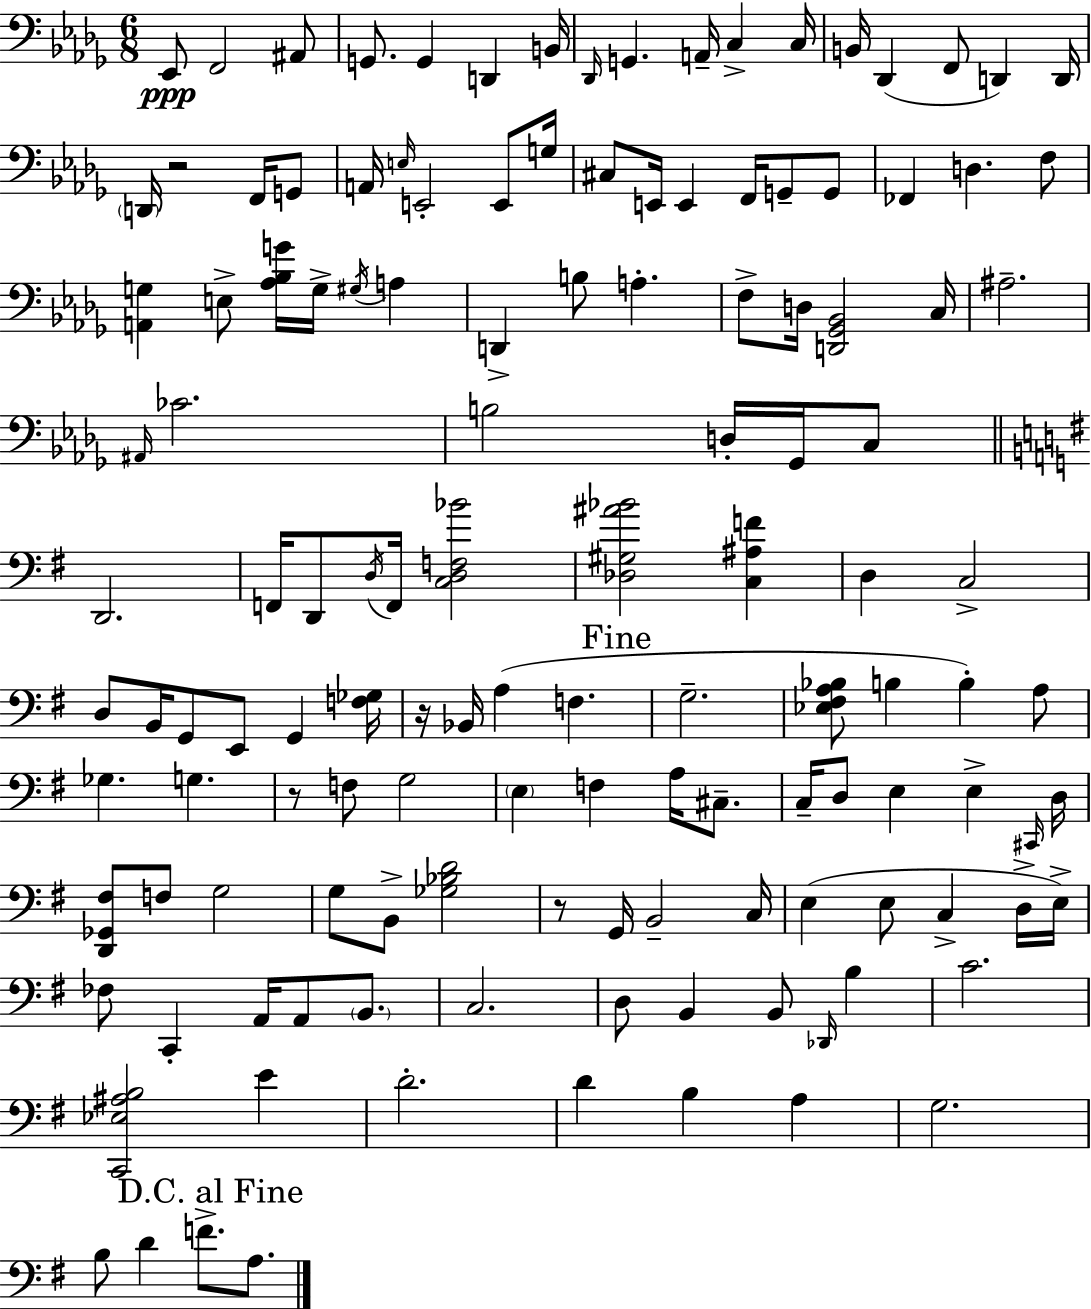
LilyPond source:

{
  \clef bass
  \numericTimeSignature
  \time 6/8
  \key bes \minor
  ees,8\ppp f,2 ais,8 | g,8. g,4 d,4 b,16 | \grace { des,16 } g,4. a,16-- c4-> c16 | b,16 des,4( f,8 d,4) d,16 | \break \parenthesize d,16 r2 f,16 g,8 | a,16 \grace { e16 } e,2-. e,8 g16 | cis8 e,16 e,4 f,16 g,8-- g,8 | fes,4 d4. f8 | \break <a, g>4 e8-> <aes bes g'>16 g16-> \acciaccatura { gis16 } a4 | d,4-> b8 a4.-. | f8-> d16 <d, ges, bes,>2 c16 | ais2.-- | \break \grace { ais,16 } ces'2. | b2 d16-. ges,16 c8 | \bar "||" \break \key g \major d,2. | f,16 d,8 \acciaccatura { d16 } f,16 <c d f bes'>2 | <des gis ais' bes'>2 <c ais f'>4 | d4 c2-> | \break d8 b,16 g,8 e,8 g,4 <f ges>16 | r16 bes,16 a4( f4. | \once \override Score.RehearsalMark.break-visibility = #begin-of-line-invisible \once \override Score.RehearsalMark.self-alignment-X = #RIGHT \mark "Fine" g2.-- | <ees fis a bes>8 b4 b4-.) a8 | \break ges4. g4. | r8 f8 g2 | \parenthesize e4 f4 a16 cis8.-- | c16-- d8 e4 e4-> \grace { cis,16 } d16 | \break <d, ges, fis>8 f8 g2 | g8 b,8-> <ges bes d'>2 | r8 g,16 b,2-- c16 | e4( e8 c4-> d16-> e16->) | \break fes8 c,4-. a,16 a,8 \parenthesize b,8. | c2. | d8 b,4 b,8 \grace { des,16 } b4 | c'2. | \break <c, ees ais b>2 e'4 | d'2.-. | d'4 b4 a4 | g2. | \break b8 d'4 f'8.-> a8. | \once \override Score.RehearsalMark.break-visibility = #begin-of-line-invisible \once \override Score.RehearsalMark.self-alignment-X = #RIGHT \mark "D.C. al Fine" \bar "|."
}